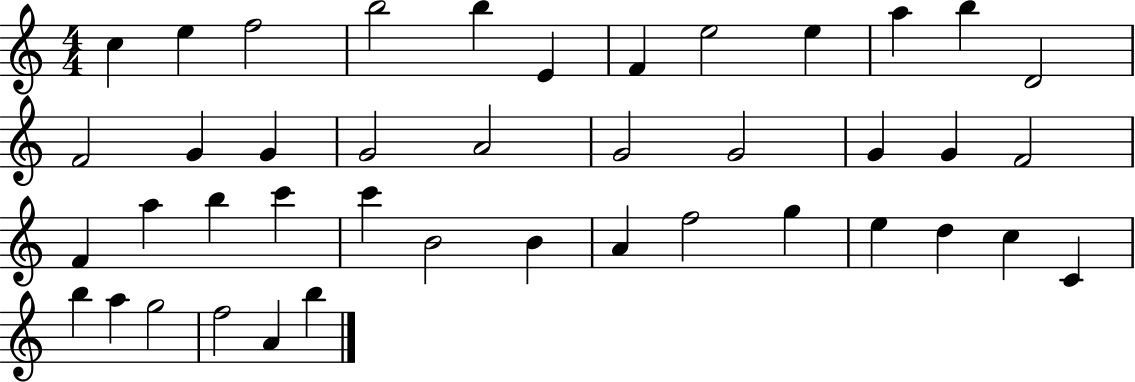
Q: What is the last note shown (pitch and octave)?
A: B5